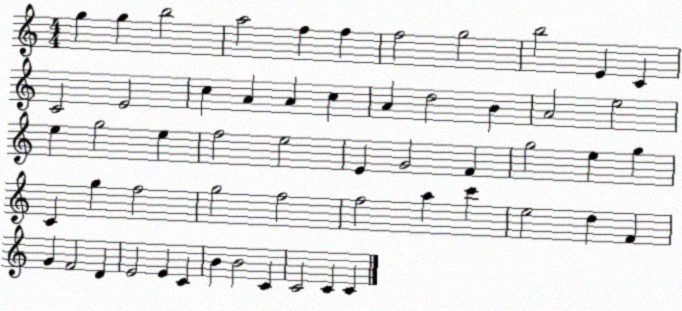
X:1
T:
M:4/4
L:1/8
K:C
g2 g2 b4 | a4 f2 f2 | f4 g4 | b4 E2 C2 |
C4 E4 | c2 A2 A2 c2 | A2 d4 B2 | A4 e4 |
e2 g4 e2 | f4 e4 | E2 G4 F2 | g4 e2 g2 |
C2 g2 f4 | g4 f4 | f4 a2 c'2 | e4 d2 F2 |
G2 F4 D2 | E4 E2 C2 | B2 B4 C2 | C4 C2 C2 |]